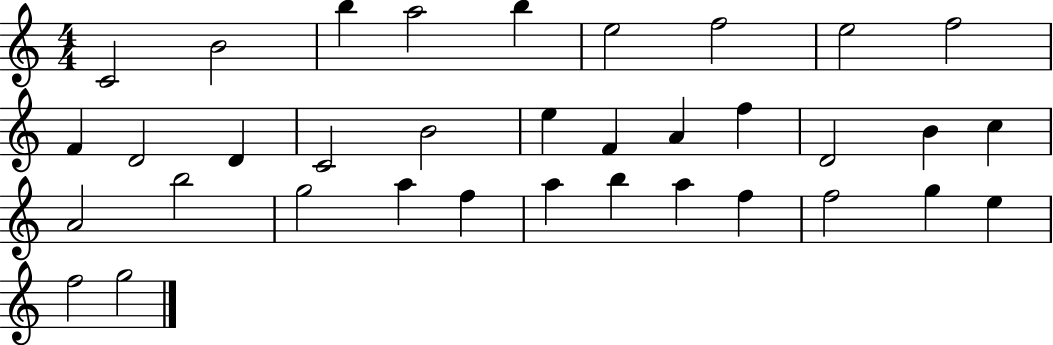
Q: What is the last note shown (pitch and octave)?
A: G5